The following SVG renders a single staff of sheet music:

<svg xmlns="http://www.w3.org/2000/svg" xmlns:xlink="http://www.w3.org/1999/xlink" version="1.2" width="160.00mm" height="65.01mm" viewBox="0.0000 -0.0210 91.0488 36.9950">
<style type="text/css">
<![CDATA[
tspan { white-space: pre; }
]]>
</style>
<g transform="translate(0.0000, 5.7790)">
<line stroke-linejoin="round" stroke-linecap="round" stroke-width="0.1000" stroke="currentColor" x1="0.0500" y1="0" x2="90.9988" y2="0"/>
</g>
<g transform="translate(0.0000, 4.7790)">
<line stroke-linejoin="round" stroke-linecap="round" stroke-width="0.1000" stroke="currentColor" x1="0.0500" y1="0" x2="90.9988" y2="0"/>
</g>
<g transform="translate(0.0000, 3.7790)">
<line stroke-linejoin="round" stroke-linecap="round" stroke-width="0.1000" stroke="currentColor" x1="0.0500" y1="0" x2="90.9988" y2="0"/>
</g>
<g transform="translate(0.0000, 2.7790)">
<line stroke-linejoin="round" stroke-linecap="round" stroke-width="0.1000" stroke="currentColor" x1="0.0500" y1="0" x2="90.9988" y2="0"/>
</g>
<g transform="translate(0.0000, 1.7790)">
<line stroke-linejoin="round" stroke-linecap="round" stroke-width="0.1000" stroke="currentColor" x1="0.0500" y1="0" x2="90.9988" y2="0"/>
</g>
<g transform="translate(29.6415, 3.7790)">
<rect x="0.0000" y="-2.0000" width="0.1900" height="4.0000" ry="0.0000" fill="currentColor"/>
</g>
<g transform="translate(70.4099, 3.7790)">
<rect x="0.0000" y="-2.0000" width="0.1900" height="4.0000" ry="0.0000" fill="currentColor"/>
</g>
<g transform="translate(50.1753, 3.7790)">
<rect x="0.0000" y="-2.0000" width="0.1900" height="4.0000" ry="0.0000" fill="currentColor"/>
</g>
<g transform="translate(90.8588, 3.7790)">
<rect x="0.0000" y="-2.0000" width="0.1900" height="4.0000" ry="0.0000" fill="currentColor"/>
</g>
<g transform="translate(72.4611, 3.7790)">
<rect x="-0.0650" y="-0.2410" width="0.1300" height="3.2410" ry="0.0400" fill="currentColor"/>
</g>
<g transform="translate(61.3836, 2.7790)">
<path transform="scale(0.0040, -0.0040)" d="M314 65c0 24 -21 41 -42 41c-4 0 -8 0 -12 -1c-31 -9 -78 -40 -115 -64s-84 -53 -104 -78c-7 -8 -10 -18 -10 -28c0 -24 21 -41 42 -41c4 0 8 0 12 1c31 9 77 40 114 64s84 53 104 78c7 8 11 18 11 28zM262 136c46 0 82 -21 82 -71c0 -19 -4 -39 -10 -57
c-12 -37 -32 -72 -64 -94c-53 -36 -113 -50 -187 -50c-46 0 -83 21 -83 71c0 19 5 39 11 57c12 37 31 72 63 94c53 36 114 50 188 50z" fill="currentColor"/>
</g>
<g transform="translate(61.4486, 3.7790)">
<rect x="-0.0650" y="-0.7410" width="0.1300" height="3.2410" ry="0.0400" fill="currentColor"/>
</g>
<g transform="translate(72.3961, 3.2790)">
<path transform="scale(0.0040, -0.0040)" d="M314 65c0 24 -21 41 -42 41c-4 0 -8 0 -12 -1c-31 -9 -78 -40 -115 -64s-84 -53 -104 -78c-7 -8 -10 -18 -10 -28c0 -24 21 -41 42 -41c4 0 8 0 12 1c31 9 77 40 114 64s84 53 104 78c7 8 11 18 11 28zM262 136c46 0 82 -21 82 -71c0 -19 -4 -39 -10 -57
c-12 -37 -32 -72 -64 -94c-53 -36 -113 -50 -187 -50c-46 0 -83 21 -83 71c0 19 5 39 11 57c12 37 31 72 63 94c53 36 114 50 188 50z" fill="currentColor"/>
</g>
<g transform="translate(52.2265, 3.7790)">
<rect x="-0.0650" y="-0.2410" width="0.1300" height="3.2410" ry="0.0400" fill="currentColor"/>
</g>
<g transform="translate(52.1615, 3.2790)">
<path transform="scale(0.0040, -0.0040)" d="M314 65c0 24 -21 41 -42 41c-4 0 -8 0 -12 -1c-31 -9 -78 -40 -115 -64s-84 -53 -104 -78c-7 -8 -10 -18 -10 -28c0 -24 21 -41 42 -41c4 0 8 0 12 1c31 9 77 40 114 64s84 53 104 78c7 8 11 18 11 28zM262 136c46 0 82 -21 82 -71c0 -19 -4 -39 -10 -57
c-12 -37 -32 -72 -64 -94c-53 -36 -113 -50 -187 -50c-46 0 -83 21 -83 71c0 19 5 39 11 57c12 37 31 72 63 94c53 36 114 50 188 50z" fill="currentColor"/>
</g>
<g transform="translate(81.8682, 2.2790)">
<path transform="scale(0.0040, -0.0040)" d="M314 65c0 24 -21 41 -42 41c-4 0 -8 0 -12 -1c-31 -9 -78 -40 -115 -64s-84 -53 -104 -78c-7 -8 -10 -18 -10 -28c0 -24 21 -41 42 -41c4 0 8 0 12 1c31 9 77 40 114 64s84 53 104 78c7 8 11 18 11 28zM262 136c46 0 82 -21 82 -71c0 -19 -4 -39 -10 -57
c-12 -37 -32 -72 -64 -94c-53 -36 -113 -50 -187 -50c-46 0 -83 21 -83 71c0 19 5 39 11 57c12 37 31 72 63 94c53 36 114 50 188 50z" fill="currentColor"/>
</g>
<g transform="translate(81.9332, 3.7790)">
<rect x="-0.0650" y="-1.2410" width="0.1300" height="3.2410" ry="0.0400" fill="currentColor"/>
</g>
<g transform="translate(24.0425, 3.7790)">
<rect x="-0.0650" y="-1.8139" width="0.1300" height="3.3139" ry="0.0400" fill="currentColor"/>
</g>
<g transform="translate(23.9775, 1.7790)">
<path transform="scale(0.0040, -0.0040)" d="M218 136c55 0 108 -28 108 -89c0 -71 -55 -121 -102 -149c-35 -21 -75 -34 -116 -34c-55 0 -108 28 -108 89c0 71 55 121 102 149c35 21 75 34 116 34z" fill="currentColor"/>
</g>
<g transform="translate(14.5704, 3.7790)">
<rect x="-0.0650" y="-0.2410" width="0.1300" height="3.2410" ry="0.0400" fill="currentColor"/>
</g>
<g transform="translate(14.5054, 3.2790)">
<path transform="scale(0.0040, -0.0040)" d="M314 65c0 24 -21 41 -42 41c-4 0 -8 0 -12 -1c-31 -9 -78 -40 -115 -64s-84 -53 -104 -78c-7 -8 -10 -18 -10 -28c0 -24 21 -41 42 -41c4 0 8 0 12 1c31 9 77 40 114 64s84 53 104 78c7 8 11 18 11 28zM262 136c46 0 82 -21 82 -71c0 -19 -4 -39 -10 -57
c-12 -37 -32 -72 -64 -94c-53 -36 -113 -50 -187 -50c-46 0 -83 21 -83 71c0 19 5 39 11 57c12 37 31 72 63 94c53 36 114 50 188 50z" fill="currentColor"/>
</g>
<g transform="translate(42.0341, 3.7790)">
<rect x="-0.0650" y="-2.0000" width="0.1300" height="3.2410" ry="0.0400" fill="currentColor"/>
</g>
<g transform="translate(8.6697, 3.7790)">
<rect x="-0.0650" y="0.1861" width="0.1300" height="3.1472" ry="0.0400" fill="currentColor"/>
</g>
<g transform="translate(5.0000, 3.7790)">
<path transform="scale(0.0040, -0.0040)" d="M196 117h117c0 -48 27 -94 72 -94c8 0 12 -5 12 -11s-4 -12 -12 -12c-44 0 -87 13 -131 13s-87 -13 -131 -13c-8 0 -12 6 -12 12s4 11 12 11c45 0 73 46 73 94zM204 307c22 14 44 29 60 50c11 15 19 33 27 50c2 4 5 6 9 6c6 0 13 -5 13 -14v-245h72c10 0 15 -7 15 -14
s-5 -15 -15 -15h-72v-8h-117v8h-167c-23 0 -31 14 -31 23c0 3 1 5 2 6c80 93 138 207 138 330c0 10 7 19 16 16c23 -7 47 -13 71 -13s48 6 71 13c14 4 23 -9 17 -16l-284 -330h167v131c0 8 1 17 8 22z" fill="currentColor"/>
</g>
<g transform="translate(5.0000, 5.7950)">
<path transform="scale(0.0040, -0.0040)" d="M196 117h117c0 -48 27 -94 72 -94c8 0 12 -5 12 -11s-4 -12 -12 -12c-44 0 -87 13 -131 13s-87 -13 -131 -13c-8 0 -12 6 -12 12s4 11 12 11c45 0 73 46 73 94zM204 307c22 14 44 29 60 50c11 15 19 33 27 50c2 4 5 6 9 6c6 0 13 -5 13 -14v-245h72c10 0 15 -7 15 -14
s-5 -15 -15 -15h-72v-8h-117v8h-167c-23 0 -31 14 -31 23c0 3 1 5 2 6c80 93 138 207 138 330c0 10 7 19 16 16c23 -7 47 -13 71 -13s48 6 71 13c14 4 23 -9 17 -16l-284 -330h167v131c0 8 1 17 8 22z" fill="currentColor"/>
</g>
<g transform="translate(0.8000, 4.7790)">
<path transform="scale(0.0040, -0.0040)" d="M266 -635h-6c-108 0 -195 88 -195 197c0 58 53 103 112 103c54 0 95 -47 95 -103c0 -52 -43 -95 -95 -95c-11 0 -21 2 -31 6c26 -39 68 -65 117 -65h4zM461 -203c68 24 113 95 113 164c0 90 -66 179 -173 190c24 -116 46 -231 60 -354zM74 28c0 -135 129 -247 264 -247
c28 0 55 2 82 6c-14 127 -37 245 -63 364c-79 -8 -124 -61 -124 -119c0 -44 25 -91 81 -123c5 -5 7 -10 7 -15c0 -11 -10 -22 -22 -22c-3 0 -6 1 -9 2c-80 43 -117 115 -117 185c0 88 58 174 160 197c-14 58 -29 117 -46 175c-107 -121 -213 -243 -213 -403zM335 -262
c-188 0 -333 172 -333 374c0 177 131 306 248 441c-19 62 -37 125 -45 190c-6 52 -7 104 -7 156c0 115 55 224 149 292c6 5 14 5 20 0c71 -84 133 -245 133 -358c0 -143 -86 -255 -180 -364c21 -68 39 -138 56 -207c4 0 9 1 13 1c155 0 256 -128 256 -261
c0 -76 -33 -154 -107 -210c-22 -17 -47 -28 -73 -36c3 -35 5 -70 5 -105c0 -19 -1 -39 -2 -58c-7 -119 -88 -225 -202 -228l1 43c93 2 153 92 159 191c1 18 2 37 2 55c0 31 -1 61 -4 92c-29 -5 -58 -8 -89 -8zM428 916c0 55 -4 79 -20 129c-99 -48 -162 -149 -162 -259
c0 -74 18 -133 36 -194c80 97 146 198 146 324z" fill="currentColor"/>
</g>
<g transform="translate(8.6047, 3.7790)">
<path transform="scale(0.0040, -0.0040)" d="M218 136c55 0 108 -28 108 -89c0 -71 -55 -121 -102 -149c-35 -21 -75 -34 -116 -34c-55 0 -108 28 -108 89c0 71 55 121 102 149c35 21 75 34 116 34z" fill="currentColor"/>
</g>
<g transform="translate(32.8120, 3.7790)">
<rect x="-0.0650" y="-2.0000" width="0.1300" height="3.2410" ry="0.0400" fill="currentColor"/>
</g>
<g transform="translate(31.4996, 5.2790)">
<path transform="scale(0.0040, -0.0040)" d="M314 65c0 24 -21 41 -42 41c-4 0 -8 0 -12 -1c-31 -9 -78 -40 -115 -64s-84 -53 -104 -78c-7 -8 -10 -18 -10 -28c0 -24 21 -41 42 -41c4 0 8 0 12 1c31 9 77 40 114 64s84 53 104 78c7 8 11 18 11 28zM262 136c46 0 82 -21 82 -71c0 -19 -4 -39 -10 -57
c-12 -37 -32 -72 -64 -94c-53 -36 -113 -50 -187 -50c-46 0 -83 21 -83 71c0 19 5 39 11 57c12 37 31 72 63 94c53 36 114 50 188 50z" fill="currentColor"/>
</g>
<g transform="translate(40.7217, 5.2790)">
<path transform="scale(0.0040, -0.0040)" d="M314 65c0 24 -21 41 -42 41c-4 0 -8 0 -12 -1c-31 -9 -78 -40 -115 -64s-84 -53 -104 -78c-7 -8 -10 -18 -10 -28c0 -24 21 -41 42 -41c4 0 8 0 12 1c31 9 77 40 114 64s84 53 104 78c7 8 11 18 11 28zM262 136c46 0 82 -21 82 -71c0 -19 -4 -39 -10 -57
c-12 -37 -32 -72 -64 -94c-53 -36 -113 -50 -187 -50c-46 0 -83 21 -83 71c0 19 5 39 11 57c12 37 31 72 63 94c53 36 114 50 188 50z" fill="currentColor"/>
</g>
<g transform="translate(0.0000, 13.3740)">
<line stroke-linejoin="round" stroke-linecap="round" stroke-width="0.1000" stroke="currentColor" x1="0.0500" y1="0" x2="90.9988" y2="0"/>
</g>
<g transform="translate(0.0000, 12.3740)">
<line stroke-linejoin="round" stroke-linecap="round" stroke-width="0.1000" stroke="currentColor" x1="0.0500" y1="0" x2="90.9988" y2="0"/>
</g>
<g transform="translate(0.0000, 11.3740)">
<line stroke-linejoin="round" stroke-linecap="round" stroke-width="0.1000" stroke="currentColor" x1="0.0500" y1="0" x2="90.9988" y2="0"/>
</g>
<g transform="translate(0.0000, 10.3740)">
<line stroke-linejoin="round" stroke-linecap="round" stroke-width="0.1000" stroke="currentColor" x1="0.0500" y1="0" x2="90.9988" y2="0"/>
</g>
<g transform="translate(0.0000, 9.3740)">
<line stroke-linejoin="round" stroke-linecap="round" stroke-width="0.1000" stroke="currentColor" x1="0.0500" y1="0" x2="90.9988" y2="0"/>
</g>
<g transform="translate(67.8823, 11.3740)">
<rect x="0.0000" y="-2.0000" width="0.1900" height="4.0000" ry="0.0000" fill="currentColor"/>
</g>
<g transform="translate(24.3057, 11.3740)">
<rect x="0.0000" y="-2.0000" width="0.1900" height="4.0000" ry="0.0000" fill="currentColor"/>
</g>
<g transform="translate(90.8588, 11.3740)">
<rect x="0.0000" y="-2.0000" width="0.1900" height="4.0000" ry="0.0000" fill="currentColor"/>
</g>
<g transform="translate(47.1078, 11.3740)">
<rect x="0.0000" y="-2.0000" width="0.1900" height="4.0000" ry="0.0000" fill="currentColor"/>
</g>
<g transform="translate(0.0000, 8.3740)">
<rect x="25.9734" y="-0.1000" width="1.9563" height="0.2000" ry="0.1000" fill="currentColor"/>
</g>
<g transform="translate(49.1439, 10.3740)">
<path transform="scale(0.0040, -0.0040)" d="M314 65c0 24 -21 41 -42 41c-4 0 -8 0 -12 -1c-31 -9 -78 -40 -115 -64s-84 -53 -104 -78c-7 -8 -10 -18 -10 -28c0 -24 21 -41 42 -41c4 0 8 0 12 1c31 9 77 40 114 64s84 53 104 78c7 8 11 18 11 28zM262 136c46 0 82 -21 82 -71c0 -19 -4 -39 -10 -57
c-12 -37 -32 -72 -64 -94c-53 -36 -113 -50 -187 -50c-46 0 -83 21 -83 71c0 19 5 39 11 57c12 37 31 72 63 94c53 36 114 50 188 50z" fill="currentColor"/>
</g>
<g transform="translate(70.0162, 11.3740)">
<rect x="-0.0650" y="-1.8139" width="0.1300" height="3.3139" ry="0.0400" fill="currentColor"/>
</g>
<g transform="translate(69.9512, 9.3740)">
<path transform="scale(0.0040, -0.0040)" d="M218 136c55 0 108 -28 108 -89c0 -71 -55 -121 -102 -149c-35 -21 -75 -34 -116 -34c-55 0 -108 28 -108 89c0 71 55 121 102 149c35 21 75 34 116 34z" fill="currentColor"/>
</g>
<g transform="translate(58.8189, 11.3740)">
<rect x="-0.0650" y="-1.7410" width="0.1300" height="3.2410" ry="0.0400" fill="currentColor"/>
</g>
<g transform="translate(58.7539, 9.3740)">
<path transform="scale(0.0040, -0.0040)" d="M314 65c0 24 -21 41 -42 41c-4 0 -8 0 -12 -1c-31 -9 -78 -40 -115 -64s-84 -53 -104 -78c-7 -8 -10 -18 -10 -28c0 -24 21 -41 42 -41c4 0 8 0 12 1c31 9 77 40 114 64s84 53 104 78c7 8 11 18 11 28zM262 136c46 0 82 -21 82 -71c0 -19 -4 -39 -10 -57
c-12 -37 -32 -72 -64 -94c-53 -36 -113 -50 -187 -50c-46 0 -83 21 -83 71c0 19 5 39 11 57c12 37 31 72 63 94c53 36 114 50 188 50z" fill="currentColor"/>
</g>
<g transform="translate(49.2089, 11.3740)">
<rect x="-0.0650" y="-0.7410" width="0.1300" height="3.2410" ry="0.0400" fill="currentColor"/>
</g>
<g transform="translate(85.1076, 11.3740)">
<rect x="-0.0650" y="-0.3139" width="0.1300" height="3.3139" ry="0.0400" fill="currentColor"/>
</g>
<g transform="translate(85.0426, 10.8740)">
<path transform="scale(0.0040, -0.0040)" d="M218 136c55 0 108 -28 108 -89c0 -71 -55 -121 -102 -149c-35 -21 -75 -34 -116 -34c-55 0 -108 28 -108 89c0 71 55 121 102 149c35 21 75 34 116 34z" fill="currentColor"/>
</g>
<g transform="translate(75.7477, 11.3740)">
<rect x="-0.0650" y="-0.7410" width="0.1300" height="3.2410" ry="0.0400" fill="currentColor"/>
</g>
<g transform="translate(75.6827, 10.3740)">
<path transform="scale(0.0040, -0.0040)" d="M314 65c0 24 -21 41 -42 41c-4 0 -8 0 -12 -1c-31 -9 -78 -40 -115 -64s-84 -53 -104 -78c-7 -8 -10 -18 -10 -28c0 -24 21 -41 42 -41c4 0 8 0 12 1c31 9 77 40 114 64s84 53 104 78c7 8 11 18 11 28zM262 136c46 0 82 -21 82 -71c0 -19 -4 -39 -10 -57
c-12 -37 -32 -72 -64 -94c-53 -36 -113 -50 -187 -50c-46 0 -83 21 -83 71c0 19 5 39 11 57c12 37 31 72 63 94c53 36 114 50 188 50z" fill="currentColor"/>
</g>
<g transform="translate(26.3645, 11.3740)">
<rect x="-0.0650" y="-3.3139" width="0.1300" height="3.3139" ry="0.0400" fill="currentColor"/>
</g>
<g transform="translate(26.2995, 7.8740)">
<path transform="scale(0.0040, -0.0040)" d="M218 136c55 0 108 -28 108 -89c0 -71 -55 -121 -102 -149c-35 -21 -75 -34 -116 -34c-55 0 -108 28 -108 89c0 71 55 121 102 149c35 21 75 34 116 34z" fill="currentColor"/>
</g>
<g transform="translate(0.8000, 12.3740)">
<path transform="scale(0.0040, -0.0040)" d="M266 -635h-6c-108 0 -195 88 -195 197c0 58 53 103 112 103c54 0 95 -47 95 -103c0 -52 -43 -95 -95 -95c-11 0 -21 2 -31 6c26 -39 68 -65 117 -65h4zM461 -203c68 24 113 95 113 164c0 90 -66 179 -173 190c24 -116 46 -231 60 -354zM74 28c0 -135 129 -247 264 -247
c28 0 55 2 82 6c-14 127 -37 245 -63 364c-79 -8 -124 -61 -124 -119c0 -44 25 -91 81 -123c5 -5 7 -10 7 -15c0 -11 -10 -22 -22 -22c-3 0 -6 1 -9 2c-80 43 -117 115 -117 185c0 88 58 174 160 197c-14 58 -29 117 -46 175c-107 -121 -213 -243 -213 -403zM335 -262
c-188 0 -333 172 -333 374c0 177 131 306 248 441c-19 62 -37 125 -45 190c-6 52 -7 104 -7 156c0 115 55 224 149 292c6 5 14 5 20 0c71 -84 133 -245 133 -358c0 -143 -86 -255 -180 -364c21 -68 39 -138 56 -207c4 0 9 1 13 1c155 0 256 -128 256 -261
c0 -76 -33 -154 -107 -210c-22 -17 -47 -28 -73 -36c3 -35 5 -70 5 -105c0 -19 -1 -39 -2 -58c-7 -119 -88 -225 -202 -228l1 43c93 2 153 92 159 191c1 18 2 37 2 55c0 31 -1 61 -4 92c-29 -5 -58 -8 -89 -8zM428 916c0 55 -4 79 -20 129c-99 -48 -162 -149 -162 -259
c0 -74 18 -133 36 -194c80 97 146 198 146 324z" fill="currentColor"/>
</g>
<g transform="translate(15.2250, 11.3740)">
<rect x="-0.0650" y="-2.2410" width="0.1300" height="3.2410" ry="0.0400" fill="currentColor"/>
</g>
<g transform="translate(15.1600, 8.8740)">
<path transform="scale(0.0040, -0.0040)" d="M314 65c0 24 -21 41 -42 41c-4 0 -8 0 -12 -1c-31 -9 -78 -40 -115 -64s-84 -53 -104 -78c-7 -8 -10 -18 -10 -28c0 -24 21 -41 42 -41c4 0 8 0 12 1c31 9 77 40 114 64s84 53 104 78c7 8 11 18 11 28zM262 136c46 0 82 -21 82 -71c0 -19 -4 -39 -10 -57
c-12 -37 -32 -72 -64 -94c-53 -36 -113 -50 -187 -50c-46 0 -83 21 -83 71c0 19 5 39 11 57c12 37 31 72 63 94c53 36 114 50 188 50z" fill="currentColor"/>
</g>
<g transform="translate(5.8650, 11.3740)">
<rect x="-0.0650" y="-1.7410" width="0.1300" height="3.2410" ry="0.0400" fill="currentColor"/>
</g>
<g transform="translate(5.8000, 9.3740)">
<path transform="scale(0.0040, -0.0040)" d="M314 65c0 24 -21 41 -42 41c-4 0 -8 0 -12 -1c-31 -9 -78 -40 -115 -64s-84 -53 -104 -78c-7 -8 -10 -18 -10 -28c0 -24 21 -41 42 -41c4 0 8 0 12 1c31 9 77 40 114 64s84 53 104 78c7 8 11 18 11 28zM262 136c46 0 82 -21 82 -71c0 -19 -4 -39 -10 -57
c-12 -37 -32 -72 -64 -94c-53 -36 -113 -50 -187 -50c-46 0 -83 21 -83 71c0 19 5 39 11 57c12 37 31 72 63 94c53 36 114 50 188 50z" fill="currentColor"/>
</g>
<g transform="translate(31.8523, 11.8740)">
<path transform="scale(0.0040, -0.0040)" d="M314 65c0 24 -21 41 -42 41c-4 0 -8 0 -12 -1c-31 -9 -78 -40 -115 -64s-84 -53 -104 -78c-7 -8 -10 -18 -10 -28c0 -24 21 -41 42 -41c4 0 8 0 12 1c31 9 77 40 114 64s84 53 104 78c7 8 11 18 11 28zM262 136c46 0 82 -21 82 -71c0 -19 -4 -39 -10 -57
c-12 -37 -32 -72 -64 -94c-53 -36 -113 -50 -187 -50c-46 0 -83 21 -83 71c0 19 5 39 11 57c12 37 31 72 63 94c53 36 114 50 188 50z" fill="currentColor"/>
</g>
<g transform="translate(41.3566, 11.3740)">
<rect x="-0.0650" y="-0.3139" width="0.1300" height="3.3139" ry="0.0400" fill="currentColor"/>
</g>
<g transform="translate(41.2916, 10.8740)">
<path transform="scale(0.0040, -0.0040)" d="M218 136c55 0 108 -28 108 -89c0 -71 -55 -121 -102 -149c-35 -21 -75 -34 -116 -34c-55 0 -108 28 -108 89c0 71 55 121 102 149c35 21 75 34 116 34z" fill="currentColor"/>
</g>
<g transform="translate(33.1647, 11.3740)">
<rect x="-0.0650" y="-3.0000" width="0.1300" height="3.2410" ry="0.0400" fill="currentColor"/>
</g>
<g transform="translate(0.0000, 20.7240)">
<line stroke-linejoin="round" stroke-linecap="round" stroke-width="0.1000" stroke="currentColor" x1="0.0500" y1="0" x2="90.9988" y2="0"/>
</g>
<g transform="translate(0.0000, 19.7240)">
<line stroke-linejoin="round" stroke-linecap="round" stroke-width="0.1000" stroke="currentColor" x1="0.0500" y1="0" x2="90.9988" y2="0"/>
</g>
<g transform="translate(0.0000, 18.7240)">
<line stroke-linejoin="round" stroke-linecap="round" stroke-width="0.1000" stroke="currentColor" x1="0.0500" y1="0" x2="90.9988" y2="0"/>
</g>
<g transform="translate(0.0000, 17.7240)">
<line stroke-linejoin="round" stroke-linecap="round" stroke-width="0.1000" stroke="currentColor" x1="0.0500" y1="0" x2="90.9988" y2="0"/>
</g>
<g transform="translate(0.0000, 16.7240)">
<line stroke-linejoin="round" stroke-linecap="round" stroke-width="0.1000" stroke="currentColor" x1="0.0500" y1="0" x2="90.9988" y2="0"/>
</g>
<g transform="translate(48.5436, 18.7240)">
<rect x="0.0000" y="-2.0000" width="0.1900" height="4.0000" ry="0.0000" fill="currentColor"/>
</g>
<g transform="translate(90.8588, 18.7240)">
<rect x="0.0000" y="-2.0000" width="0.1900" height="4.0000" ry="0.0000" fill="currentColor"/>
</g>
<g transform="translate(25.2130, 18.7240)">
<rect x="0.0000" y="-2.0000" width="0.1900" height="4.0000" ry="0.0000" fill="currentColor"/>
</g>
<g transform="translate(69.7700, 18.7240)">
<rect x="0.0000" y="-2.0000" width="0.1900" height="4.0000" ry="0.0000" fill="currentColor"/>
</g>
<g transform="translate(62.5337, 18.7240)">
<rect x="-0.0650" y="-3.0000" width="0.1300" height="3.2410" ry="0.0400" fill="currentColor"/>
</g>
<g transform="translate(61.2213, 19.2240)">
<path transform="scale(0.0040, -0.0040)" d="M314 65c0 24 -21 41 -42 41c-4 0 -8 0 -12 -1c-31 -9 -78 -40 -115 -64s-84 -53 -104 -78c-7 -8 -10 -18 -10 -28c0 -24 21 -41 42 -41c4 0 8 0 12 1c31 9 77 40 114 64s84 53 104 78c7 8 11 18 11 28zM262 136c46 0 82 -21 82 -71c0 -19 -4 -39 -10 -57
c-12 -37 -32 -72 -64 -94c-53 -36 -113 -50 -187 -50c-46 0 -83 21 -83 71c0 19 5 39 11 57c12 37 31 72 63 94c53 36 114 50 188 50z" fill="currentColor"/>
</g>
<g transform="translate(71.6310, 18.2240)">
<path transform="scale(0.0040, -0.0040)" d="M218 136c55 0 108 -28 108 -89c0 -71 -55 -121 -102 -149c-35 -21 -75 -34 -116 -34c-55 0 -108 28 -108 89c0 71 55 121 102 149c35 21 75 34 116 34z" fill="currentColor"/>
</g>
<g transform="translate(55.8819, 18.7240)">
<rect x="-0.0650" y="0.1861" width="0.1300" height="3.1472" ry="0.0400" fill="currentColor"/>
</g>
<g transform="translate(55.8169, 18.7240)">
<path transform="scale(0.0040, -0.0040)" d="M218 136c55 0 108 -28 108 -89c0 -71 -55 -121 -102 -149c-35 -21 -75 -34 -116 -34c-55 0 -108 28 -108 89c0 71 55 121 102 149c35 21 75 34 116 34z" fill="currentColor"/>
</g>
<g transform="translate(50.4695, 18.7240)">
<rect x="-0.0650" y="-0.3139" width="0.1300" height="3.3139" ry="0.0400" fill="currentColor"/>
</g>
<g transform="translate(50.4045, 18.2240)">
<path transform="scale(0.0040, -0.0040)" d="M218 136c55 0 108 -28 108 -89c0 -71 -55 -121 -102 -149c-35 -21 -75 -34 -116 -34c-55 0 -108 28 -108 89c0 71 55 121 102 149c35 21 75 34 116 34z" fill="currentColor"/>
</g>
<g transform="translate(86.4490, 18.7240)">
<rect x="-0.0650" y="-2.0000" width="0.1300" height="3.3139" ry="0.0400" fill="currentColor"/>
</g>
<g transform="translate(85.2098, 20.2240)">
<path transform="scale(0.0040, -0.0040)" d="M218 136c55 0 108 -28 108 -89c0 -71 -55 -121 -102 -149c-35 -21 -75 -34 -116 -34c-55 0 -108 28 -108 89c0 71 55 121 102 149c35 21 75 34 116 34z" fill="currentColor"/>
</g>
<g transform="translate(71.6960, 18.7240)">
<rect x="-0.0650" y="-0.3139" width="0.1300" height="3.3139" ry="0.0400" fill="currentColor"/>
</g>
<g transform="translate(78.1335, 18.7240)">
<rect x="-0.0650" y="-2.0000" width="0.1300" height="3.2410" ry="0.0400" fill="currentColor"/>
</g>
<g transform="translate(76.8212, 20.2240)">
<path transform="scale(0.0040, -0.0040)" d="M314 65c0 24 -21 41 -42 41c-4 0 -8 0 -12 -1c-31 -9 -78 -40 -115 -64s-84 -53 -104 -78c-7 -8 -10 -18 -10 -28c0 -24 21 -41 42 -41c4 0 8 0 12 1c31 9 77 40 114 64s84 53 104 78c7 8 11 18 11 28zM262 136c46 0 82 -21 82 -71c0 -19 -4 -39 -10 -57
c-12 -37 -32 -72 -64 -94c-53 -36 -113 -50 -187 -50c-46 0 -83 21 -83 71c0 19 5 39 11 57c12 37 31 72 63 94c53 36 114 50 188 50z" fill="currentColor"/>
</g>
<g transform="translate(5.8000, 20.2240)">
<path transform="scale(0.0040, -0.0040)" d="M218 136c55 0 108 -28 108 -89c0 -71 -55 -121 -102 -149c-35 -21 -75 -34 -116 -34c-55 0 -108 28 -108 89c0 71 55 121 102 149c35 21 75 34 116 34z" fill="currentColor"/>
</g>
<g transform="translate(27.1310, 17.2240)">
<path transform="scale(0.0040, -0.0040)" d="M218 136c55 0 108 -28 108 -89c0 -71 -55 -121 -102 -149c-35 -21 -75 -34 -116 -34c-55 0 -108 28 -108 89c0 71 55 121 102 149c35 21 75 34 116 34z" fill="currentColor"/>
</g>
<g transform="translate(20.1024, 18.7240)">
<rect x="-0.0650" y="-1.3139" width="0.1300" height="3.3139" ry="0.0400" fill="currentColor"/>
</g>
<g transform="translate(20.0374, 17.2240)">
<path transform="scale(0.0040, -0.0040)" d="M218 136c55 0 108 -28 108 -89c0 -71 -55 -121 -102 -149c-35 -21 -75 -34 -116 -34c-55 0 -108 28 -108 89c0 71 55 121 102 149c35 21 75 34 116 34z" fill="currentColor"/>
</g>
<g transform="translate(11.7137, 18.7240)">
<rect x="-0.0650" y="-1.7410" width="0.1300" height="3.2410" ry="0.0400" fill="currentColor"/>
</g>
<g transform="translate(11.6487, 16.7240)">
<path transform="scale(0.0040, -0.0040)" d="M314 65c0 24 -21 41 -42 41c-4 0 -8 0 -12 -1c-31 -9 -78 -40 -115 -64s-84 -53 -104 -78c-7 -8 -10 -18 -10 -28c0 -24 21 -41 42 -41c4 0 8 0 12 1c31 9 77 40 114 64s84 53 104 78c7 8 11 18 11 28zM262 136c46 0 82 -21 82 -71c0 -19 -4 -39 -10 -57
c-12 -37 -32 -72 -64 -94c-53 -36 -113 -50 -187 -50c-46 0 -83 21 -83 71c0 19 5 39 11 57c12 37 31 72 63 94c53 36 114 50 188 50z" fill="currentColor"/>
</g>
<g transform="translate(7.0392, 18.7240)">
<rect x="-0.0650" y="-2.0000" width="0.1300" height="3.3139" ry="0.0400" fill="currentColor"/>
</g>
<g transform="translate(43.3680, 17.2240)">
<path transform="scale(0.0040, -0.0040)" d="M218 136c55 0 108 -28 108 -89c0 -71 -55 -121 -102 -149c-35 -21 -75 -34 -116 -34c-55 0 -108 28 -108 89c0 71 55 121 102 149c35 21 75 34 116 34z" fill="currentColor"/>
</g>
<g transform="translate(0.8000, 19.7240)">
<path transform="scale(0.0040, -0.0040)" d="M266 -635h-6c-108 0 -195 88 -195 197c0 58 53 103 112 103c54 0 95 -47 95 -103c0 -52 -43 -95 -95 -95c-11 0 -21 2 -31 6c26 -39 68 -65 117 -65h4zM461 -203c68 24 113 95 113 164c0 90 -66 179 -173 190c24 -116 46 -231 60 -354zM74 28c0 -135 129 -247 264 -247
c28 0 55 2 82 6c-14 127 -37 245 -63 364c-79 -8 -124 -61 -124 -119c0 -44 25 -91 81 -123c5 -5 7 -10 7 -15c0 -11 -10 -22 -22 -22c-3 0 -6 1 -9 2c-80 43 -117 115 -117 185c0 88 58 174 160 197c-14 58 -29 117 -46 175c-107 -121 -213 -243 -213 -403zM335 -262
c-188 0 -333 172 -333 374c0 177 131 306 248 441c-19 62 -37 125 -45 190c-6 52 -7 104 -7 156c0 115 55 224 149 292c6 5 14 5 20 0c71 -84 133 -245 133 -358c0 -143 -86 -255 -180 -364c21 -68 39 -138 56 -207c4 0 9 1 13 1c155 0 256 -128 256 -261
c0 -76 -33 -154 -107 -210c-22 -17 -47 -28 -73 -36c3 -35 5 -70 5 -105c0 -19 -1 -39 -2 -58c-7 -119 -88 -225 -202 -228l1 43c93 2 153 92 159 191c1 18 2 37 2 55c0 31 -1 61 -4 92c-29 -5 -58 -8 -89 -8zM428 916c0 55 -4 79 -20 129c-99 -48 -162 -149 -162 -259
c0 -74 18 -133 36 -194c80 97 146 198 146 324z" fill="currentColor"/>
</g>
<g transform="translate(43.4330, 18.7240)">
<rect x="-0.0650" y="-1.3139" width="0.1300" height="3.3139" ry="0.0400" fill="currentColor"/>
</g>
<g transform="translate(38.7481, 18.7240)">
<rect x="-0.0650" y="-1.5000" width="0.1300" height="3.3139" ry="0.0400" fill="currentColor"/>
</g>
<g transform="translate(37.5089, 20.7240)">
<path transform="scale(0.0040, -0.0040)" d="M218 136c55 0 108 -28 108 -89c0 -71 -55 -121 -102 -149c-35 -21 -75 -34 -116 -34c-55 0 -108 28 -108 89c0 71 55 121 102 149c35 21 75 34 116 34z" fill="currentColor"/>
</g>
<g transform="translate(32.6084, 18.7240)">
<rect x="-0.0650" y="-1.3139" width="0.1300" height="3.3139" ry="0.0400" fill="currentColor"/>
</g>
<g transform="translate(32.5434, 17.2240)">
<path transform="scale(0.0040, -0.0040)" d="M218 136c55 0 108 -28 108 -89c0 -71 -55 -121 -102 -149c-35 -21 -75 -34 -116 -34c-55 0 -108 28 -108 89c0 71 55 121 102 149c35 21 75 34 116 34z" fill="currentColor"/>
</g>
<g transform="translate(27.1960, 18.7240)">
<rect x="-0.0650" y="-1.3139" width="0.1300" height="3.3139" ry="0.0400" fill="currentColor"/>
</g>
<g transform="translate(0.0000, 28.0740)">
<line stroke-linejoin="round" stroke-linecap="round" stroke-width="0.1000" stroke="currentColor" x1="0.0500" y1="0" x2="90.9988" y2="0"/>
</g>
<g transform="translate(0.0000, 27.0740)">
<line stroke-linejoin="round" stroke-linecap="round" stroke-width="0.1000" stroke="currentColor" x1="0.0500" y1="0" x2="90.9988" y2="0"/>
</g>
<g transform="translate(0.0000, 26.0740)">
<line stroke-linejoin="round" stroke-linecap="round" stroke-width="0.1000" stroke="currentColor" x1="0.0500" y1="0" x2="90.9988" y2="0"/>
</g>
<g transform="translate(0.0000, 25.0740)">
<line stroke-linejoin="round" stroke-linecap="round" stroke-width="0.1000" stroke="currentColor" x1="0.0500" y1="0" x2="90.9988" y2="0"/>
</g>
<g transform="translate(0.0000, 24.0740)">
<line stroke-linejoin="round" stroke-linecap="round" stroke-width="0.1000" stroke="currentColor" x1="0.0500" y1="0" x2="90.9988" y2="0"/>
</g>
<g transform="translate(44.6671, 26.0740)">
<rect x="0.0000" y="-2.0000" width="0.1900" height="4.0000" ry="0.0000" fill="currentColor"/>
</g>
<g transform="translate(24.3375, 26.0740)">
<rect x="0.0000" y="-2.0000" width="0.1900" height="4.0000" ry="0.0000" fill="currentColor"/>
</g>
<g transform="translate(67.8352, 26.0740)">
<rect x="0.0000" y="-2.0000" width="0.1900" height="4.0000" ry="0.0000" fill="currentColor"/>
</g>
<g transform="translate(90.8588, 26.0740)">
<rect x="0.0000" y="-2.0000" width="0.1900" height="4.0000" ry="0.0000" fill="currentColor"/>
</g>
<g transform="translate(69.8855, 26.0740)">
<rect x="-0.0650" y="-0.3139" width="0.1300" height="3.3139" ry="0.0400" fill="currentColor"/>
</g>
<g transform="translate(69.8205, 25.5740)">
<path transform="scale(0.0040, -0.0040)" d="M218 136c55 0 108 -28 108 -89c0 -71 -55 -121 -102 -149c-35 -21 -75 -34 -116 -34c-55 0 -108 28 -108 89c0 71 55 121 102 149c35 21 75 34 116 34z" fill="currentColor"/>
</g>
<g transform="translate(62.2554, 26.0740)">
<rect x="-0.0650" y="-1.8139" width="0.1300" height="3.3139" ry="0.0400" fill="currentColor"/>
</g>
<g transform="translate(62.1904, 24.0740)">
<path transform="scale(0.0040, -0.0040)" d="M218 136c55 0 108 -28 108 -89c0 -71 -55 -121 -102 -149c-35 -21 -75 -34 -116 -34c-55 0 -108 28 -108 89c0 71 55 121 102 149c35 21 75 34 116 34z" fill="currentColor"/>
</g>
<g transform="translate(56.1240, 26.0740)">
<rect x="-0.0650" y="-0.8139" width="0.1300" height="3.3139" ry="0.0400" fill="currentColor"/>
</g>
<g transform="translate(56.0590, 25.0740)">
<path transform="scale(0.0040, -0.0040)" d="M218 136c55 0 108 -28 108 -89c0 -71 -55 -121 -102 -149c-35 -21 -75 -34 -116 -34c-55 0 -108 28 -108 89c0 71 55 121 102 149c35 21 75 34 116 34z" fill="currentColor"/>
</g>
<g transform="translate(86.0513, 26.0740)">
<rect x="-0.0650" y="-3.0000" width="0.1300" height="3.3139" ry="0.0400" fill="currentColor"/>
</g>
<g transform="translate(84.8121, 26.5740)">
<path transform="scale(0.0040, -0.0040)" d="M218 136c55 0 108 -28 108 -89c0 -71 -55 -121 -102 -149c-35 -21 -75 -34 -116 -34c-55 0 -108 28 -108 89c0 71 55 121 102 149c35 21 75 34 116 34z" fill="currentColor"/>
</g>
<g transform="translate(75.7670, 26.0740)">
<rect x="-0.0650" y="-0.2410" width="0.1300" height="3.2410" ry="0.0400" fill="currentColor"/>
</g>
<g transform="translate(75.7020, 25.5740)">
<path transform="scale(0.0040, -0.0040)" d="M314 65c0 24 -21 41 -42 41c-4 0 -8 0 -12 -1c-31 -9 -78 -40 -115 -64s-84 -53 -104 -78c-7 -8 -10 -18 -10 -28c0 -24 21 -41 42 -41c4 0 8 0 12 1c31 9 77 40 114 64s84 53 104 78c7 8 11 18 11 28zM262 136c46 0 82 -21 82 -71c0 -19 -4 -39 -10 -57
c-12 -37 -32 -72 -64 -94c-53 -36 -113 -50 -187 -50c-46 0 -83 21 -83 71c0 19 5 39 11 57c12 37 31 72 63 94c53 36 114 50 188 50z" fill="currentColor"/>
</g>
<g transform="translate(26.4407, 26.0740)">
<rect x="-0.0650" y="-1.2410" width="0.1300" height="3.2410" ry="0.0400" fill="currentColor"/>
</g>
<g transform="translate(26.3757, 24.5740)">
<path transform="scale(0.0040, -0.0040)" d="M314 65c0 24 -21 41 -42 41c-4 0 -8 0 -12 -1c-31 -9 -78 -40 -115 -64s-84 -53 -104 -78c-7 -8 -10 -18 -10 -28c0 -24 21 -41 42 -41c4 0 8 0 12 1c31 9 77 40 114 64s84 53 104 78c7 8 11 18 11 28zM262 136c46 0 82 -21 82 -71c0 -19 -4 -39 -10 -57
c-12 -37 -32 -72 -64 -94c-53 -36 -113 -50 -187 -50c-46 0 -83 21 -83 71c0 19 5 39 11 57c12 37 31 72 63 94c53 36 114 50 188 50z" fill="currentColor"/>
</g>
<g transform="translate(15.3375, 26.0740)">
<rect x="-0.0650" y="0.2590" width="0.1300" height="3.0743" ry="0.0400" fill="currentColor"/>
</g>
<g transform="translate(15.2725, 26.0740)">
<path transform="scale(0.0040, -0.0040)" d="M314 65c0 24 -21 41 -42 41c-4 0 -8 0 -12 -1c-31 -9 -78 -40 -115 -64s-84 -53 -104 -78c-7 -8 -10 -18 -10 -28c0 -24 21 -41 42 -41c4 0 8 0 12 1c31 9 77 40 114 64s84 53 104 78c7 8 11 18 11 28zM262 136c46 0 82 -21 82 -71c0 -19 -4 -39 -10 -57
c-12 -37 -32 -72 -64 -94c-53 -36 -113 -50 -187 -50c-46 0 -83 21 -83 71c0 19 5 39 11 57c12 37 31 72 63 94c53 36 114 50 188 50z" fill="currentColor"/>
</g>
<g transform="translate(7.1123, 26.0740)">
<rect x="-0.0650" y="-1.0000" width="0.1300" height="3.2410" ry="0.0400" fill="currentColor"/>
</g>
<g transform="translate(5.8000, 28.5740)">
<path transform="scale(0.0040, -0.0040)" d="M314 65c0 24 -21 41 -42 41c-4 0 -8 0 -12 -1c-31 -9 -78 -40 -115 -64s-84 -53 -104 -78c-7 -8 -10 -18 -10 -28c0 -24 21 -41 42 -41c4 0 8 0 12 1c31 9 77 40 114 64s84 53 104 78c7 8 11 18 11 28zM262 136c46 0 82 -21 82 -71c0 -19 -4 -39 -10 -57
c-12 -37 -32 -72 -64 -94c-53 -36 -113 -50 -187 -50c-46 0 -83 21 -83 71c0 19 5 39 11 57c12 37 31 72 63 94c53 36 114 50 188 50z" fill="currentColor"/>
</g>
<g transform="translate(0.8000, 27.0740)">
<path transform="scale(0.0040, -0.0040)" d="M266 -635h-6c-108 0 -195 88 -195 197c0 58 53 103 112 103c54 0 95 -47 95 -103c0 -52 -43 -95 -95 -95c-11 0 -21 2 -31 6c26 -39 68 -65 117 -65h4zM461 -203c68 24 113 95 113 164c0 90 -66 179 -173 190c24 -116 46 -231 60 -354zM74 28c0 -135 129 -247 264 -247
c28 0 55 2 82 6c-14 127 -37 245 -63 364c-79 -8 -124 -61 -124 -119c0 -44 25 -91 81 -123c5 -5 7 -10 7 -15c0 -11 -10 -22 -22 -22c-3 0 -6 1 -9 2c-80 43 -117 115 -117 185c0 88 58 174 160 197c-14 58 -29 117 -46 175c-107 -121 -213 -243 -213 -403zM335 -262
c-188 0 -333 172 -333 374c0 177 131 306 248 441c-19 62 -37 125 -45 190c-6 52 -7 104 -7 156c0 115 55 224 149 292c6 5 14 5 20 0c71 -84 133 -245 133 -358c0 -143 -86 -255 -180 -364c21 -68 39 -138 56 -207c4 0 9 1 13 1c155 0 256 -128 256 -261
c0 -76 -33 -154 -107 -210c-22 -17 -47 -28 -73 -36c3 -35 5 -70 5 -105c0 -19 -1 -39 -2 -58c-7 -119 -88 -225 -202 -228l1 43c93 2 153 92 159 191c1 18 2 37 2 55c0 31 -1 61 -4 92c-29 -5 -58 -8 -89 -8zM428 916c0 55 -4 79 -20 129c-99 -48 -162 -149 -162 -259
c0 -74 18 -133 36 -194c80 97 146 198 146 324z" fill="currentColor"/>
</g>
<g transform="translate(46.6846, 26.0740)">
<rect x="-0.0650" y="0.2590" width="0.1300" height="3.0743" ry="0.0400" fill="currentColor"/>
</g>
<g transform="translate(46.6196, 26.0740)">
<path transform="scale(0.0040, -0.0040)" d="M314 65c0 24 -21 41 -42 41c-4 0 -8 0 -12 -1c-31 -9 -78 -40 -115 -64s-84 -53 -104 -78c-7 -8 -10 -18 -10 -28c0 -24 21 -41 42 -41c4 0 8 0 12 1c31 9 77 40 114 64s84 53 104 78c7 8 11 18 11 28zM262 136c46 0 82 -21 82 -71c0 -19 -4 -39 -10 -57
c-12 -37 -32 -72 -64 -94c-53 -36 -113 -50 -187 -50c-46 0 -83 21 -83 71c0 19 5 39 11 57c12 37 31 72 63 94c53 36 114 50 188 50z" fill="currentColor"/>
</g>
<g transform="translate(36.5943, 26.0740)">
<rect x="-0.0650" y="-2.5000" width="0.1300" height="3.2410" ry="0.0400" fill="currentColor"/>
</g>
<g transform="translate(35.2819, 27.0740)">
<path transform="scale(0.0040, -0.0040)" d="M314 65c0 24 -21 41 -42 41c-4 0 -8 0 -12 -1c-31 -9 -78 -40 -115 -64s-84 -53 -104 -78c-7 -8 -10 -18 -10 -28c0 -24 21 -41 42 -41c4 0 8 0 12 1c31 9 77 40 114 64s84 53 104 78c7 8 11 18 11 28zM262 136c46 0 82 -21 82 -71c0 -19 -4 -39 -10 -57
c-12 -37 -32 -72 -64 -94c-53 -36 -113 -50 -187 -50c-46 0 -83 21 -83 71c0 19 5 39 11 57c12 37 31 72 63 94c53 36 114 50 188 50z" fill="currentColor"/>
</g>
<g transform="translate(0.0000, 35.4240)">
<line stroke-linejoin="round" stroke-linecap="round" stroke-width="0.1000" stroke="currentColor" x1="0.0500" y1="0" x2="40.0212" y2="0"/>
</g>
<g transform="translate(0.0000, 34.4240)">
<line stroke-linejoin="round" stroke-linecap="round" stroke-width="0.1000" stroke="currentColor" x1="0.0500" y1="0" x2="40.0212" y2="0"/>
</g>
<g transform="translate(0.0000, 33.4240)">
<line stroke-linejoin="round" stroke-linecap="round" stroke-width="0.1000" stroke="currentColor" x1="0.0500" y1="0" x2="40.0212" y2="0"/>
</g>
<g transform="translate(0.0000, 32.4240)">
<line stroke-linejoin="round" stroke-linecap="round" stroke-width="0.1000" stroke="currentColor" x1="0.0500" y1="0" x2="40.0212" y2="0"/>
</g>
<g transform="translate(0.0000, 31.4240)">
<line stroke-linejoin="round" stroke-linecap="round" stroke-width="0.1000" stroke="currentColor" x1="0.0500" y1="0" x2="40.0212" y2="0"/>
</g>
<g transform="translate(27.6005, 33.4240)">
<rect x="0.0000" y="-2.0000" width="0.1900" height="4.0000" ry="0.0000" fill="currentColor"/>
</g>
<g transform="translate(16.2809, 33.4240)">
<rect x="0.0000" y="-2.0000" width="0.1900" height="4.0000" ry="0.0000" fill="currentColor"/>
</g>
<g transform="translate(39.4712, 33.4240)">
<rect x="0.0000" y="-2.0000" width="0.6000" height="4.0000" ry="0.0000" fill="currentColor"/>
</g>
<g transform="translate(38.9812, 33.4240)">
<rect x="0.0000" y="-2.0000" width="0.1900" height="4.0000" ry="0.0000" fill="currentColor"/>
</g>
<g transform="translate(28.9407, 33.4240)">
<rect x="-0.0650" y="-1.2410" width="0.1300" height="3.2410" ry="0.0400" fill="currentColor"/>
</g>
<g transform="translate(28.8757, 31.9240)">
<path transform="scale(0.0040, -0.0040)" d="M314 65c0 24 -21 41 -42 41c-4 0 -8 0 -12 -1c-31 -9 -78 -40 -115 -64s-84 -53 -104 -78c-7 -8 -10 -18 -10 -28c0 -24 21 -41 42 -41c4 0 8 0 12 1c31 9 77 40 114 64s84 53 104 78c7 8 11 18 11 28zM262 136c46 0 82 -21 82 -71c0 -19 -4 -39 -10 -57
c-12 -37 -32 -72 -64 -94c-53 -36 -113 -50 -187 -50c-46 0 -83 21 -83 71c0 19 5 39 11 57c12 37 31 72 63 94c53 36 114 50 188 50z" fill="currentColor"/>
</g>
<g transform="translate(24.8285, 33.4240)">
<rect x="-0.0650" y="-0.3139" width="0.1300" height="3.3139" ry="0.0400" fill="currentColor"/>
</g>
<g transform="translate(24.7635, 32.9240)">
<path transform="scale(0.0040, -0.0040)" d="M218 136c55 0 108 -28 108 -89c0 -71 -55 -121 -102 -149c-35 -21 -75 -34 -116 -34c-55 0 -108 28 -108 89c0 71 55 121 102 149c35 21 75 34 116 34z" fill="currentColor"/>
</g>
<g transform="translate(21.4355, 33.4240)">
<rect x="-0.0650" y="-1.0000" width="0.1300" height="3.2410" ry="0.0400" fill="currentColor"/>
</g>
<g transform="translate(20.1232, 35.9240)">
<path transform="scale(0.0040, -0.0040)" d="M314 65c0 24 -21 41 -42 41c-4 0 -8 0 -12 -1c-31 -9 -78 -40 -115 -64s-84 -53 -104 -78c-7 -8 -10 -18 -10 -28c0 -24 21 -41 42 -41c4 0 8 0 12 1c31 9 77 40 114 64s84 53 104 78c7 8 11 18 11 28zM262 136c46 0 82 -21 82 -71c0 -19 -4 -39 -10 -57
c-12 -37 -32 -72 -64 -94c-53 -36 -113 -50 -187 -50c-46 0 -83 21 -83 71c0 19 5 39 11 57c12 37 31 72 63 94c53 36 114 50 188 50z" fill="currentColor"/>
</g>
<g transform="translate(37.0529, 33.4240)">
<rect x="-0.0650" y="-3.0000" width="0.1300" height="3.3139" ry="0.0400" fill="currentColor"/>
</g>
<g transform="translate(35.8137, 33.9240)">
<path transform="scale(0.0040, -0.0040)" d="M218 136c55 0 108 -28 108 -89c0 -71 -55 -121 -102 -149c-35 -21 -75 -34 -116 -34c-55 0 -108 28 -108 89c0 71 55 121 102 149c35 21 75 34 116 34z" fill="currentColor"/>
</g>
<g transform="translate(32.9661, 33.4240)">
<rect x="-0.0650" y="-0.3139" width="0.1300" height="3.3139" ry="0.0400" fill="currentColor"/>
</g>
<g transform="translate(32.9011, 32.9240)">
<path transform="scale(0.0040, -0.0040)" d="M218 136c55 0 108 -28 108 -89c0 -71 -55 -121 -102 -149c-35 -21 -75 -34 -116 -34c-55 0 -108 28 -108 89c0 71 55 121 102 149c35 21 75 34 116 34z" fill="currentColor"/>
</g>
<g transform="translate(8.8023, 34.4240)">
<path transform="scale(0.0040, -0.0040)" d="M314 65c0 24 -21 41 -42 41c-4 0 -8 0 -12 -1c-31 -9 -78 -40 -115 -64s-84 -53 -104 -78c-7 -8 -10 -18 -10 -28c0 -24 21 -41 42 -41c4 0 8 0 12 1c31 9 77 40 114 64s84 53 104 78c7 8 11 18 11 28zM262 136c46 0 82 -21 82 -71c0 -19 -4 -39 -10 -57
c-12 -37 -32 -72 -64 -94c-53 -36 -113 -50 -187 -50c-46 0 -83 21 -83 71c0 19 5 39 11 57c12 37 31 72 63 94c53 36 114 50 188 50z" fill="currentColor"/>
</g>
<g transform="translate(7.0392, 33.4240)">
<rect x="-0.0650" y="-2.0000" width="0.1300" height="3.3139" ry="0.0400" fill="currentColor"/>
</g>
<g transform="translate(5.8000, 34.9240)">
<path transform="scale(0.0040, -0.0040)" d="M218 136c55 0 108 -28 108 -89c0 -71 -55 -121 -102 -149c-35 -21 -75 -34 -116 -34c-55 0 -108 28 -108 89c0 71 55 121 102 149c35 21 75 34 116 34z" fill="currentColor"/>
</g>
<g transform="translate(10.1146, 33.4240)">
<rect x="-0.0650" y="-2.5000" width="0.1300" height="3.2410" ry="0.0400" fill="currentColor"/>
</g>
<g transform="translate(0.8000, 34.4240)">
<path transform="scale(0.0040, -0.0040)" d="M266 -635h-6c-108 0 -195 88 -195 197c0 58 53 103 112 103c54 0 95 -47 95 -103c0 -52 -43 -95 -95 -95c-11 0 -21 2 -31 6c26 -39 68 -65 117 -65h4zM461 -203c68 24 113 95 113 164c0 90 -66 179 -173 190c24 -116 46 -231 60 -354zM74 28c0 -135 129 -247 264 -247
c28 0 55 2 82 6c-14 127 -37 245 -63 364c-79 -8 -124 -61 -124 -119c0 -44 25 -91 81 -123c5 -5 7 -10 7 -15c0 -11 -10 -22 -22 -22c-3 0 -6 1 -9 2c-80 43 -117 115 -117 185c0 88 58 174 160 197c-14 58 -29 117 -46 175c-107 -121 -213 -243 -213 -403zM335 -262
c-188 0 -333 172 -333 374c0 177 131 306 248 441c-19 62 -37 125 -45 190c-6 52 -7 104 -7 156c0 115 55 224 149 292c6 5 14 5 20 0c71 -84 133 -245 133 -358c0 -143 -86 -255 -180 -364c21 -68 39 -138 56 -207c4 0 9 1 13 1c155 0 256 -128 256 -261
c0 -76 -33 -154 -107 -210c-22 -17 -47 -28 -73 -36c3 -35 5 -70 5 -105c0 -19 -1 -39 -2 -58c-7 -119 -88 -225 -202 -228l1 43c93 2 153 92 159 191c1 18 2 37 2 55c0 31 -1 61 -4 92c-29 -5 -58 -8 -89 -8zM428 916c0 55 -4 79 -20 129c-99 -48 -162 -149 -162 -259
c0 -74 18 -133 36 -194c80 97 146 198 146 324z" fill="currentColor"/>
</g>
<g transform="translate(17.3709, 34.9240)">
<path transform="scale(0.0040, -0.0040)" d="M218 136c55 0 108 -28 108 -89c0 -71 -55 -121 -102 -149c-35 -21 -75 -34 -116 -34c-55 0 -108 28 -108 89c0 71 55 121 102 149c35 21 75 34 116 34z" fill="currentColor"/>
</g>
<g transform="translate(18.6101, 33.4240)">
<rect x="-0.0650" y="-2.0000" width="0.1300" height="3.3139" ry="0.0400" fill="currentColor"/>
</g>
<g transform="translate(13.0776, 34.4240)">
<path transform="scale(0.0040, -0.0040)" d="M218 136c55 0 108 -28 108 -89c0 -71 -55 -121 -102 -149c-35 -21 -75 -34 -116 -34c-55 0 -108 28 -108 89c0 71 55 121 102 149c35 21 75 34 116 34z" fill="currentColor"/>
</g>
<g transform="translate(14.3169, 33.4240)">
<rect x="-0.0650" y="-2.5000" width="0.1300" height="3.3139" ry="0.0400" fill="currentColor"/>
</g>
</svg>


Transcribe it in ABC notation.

X:1
T:
M:4/4
L:1/8
K:C
B2 c4 f2 | F4 F4 | c4 d4 | c4 e4 |
f4 g4 | b2 A4 c2 | d4 f4 | f2 d4 c2 |
F2 f4 e2 | e2 e2 E2 e2 | c2 B2 A4 | c2 F4 F2 |
D4 B4 | e4 G4 | B4 d2 f2 | c2 c4 A2 |
F2 G4 G2 | F2 D4 c2 | e4 c2 A2 |]